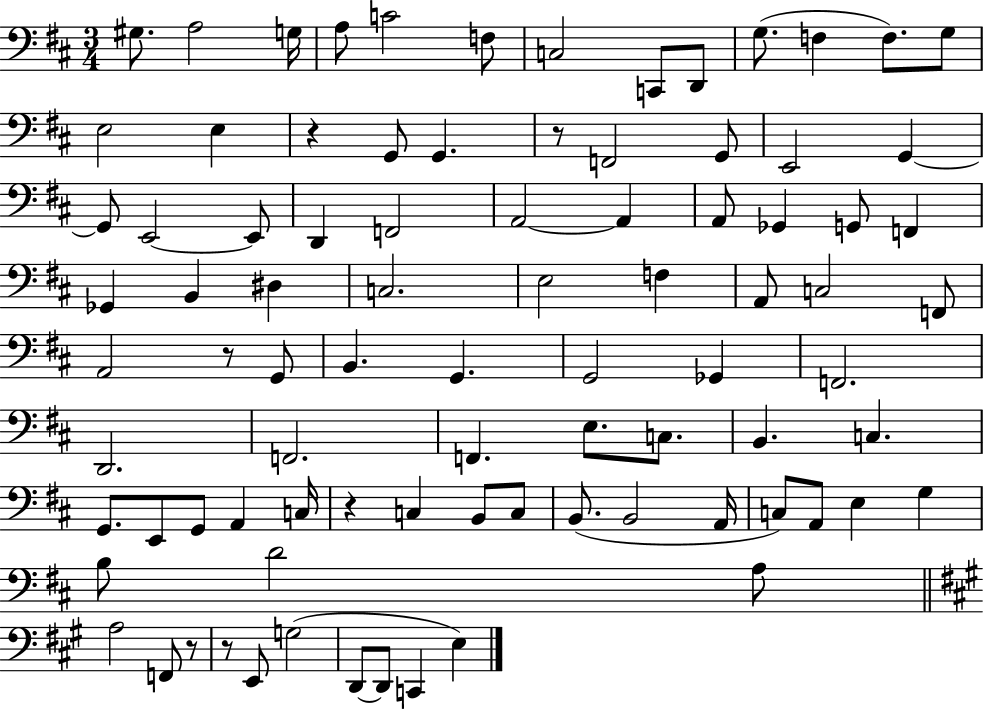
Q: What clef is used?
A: bass